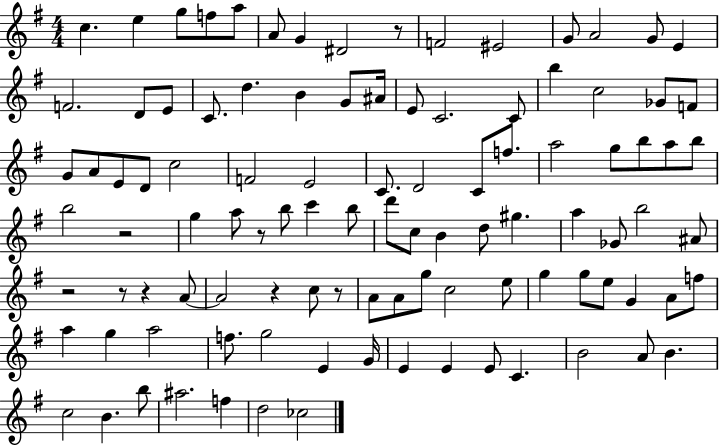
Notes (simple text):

C5/q. E5/q G5/e F5/e A5/e A4/e G4/q D#4/h R/e F4/h E#4/h G4/e A4/h G4/e E4/q F4/h. D4/e E4/e C4/e. D5/q. B4/q G4/e A#4/s E4/e C4/h. C4/e B5/q C5/h Gb4/e F4/e G4/e A4/e E4/e D4/e C5/h F4/h E4/h C4/e. D4/h C4/e F5/e. A5/h G5/e B5/e A5/e B5/e B5/h R/h G5/q A5/e R/e B5/e C6/q B5/e D6/e C5/e B4/q D5/e G#5/q. A5/q Gb4/e B5/h A#4/e R/h R/e R/q A4/e A4/h R/q C5/e R/e A4/e A4/e G5/e C5/h E5/e G5/q G5/e E5/e G4/q A4/e F5/e A5/q G5/q A5/h F5/e. G5/h E4/q G4/s E4/q E4/q E4/e C4/q. B4/h A4/e B4/q. C5/h B4/q. B5/e A#5/h. F5/q D5/h Cb5/h